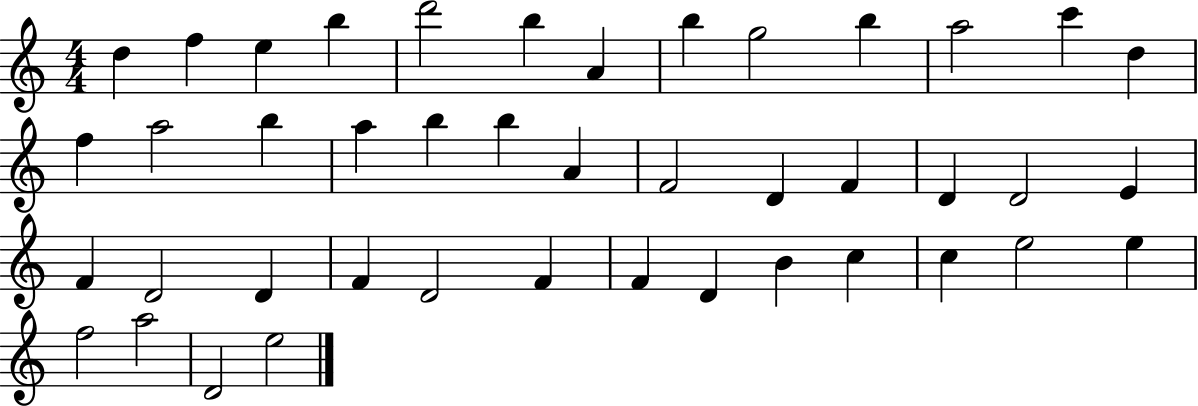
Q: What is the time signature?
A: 4/4